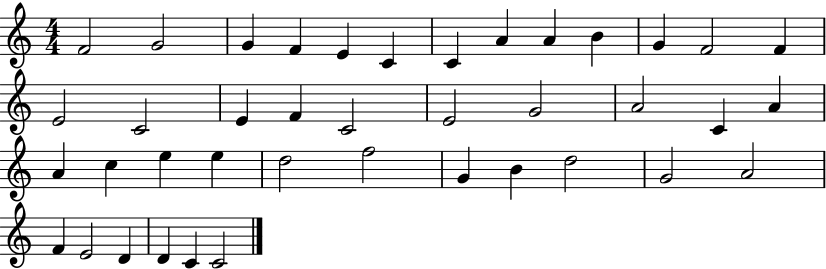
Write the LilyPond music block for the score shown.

{
  \clef treble
  \numericTimeSignature
  \time 4/4
  \key c \major
  f'2 g'2 | g'4 f'4 e'4 c'4 | c'4 a'4 a'4 b'4 | g'4 f'2 f'4 | \break e'2 c'2 | e'4 f'4 c'2 | e'2 g'2 | a'2 c'4 a'4 | \break a'4 c''4 e''4 e''4 | d''2 f''2 | g'4 b'4 d''2 | g'2 a'2 | \break f'4 e'2 d'4 | d'4 c'4 c'2 | \bar "|."
}